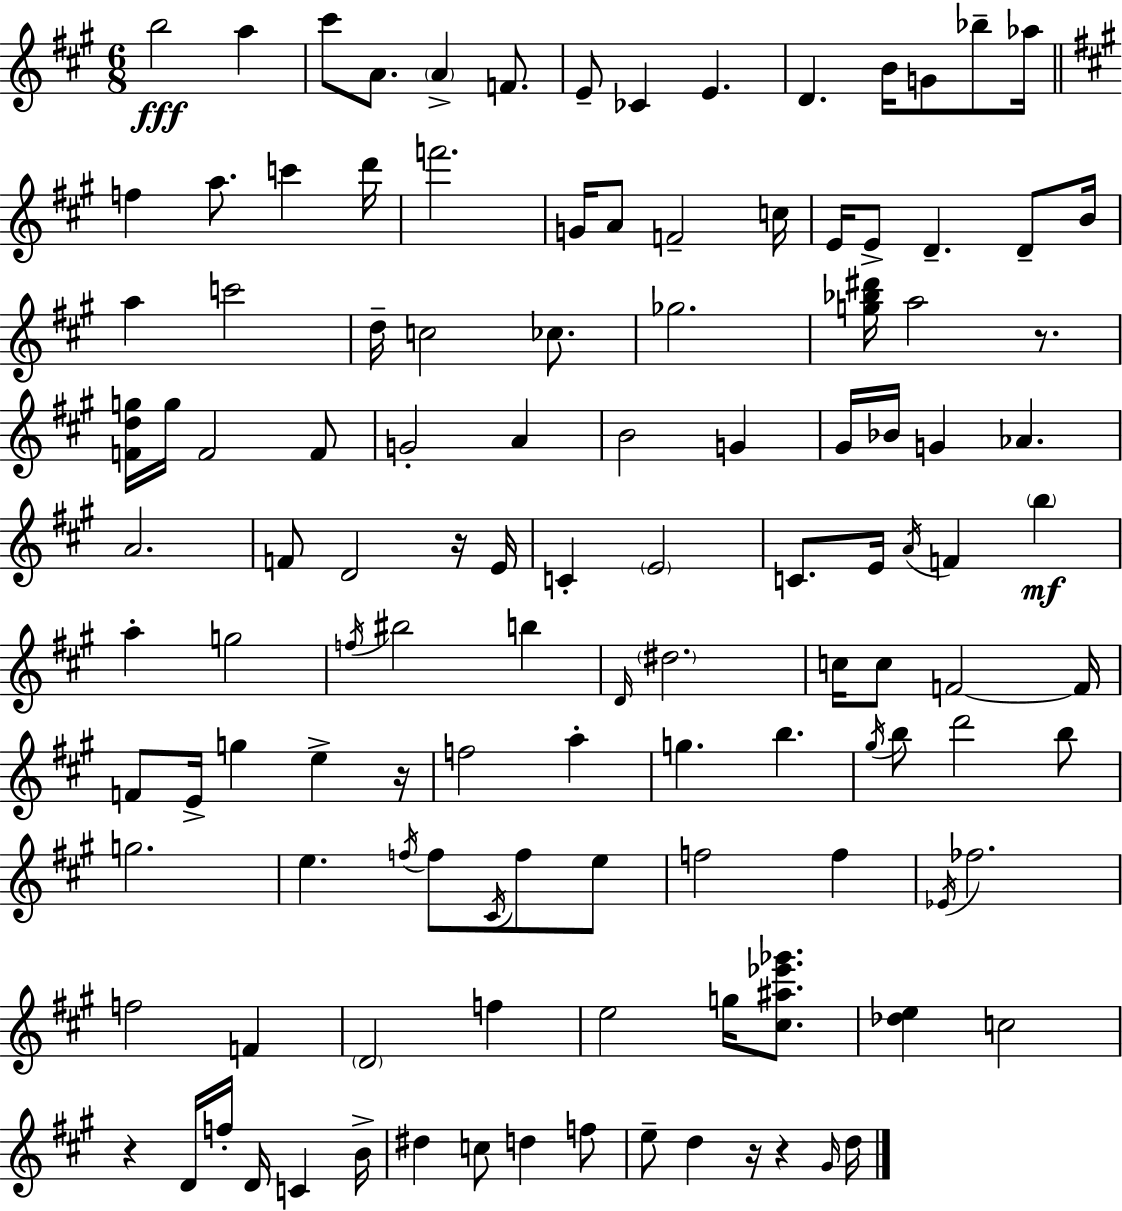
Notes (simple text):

B5/h A5/q C#6/e A4/e. A4/q F4/e. E4/e Cb4/q E4/q. D4/q. B4/s G4/e Bb5/e Ab5/s F5/q A5/e. C6/q D6/s F6/h. G4/s A4/e F4/h C5/s E4/s E4/e D4/q. D4/e B4/s A5/q C6/h D5/s C5/h Cb5/e. Gb5/h. [G5,Bb5,D#6]/s A5/h R/e. [F4,D5,G5]/s G5/s F4/h F4/e G4/h A4/q B4/h G4/q G#4/s Bb4/s G4/q Ab4/q. A4/h. F4/e D4/h R/s E4/s C4/q E4/h C4/e. E4/s {A4/s} F4/q B5/q A5/q G5/h {F5/s} B#5/h B5/q {D4/s} D#5/h. C5/s C5/e F4/h F4/s F4/e E4/s G5/q E5/q R/s F5/h A5/q G5/q. B5/q. {G#5/s} B5/e D6/h B5/e G5/h. E5/q. {F5/s} F5/e {C#4/s} F5/e E5/e F5/h F5/q {Eb4/s} Fb5/h. F5/h F4/q D4/h F5/q E5/h G5/s [C#5,A#5,Eb6,Gb6]/e. [Db5,E5]/q C5/h R/q D4/s F5/s D4/s C4/q B4/s D#5/q C5/e D5/q F5/e E5/e D5/q R/s R/q {G#4/s} D5/s